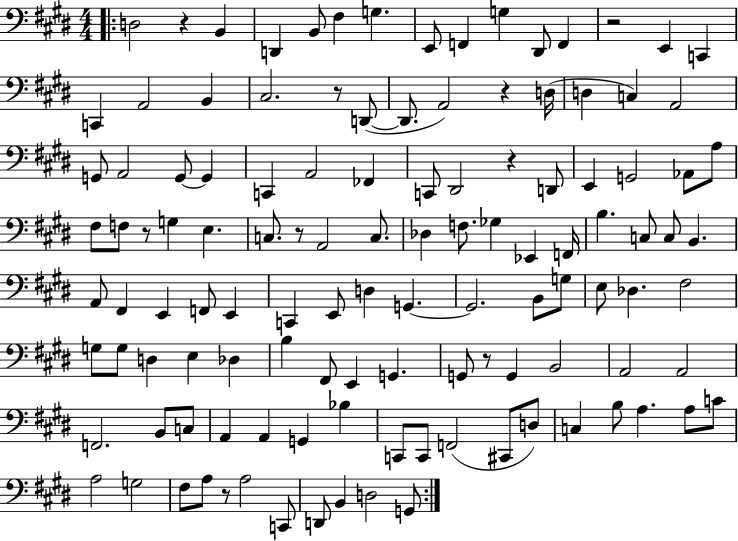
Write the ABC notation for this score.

X:1
T:
M:4/4
L:1/8
K:E clef=bass
|: =D,4 z2 B,,2 | =D,,2 B,, F,2 =G,3 | E,, =F,,2 =G,2 D,, =F,,2 | z4 E,,2 =C,,2 |
=C,,2 A,,4 B,,2 | C,6 z (=D,,- | =D,,3/2 A,,4) z2 (=D,/2 | =D,2 =C,2) A,,4 |
=G,, A,,4 =G,,- =G,,2 | =C,,2 A,,4 _F,,2 | =C,, D,,4 z2 =D,, | E,,2 =G,,4 _A,, =A, |
F, =F, z =G,2 E,3 | =C,3/2 z A,,4 =C,3/2 | _D,2 =F,3/2 _G,2 _E,,2 =F,,/2 | B,3 =C, =C, B,,3 |
A,, F,,2 E,,2 =F,, E,,2 | =C,,2 E,, =D,2 =G,,3- | =G,,6 B,, =G, | E, _D,3 F,4 |
=G, =G, =D,2 E,2 _D,2 | B,2 F,, E,,2 =G,,3 | =G,, z =G,,2 B,,4 | A,,4 A,,4 |
=F,,6 B,, =C, | A,,2 A,,2 =G,,2 _B,2 | =C,, =C,, (=F,,4 ^C,, =D,) | =C,2 B, A,3 A, =C |
A,4 =G,4 | F, A, z A,4 =C,, | =D,, B,,2 =D,4 =G,, :|